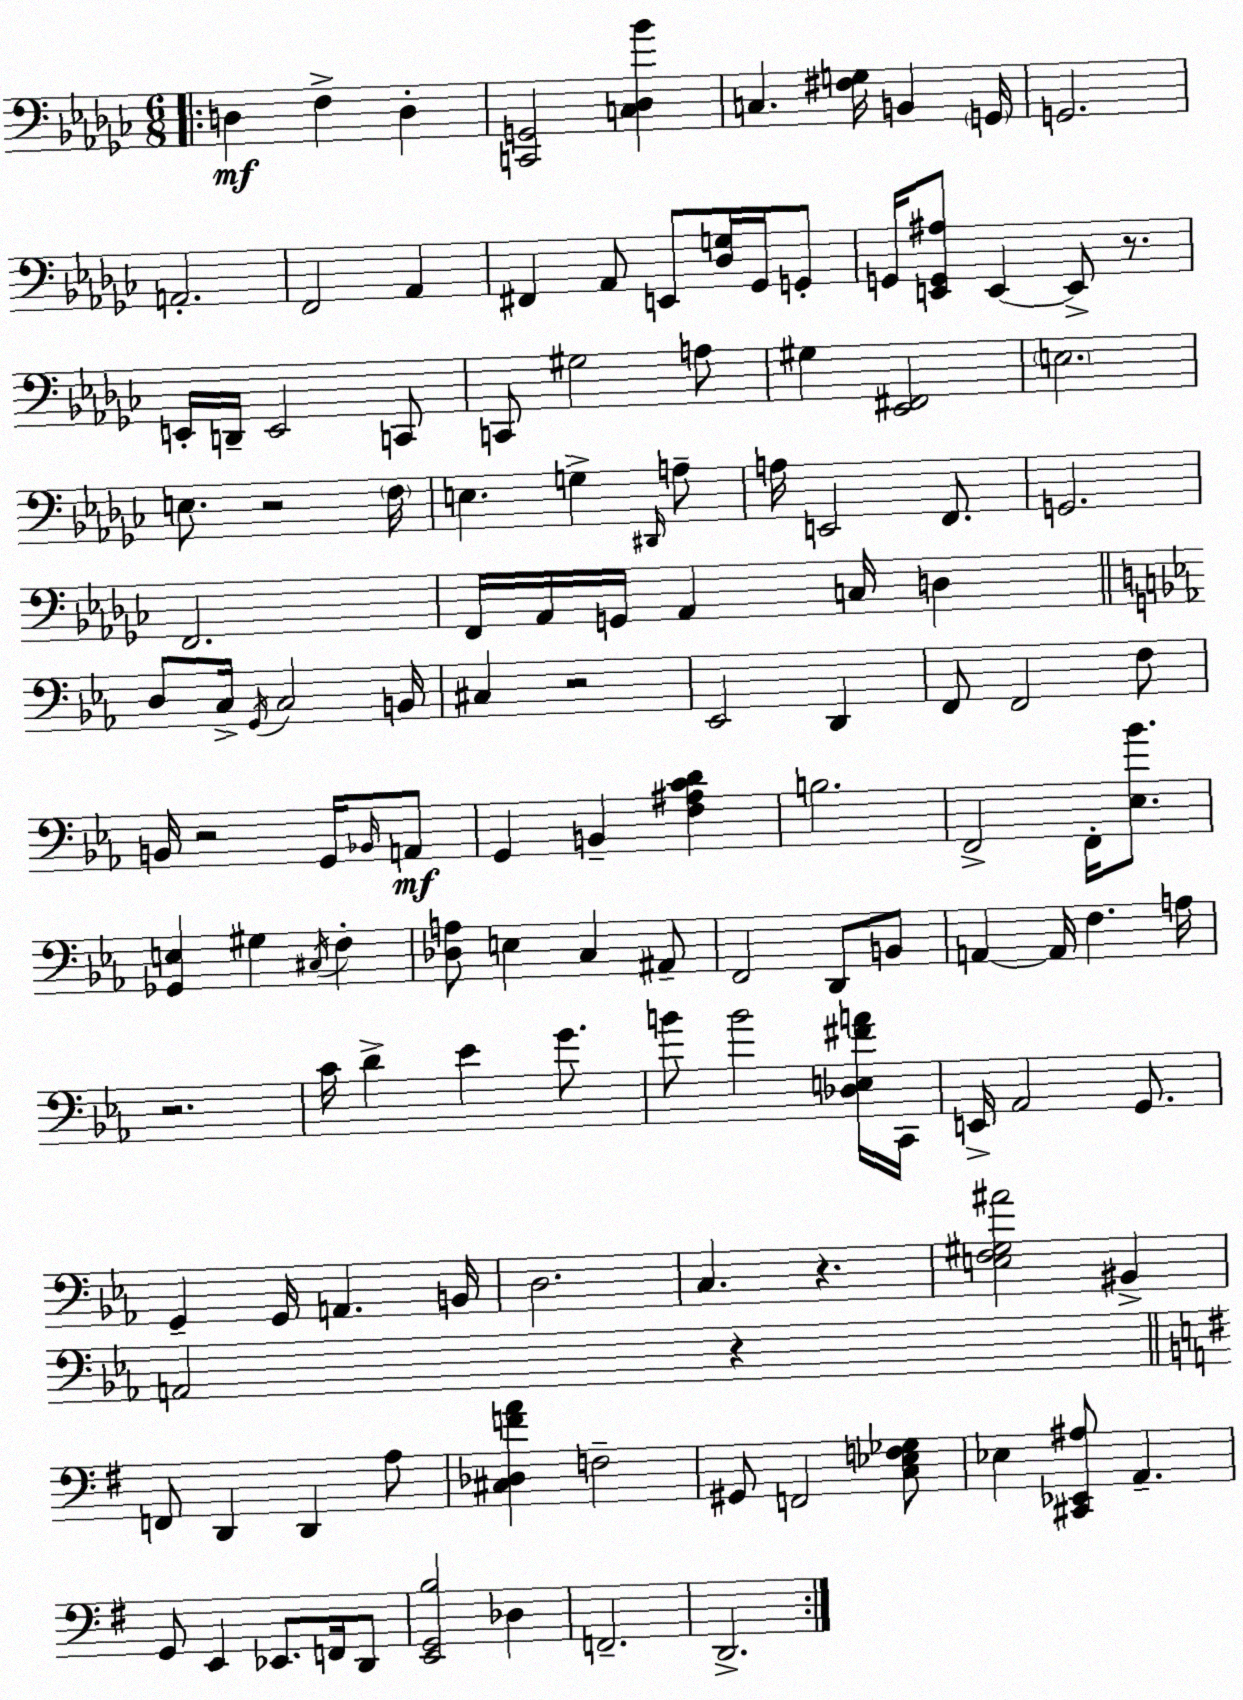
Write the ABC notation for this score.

X:1
T:
M:6/8
L:1/8
K:Ebm clef=bass
|: !mf!=D,2 !accent!F,2 .=D,2 | [=C,,=G,,]4 [=C,D,B]2 | =C,3 [^F,=G,]/2 =B,,2 =G,,/2 | =G,,6 |
.=A,,6 | F,,4 A,,2 | ^F,,2 A,, =E,, [D,=G,]/2 _G,,/2 .=G,, | =G,,/2 [=E,,=G,,^A,] =E,,2- !accent!=E,, z3/2 |
.=E,,/2 !tenuto!=D,,/2 =E,,4 =C,, | =C,, ^G,4 =A, | ^G,2 [E,,^F,,]4 | =E,6 |
=E,3/2 z4 F,/2 | =E,3 !accent!=G,2 {^D,,/2} !tenuto!=A, | =A,/2 =E,,4 F,,3/2 | =G,,6 |
F,,6 | F,,/2 A,,/2 =G,,/2 A,,2 =C,/2 =D,2 ||
K:Cm clef=bass
D, !accent!C,/2 {/G,,/2} C,4 =B,,/2 | ^C,2 z4 | E,,4 D,,2 | F,, F,,4 F, |
=B,,/2 z4 G,,/2 {_B,,/2} !mf!=A,, | G,,2 !tenuto!=B,,2 [F,^A,CD]2 | =B,6 | !accent!F,,4 .F,,/2 [E,B]3/2 |
[_G,,=E,]2 ^G,2 {/^C,/2} .F,2 | [_D,=A,] =E,2 C,2 !tenuto!^A,, | F,,4 D,, =B,, | =A,,2- =A,,/2 F,3 =A,/2 |
z6 | C/2 !accent!D2 E2 G3/2 | =B =B4 [_D,=E,^F=A]/2 C,,/2 | !accent!=E,,/2 A,,4 G,,3/2 |
!tenuto!G,,2 G,,/2 =A,,3 =B,,/2 | D,6 | C,3 z3 | [=E,F,^G,^A]4 !accent!^B,,2 |
=A,,4 z2 ||
K:Em clef=bass
=F,, D,,2 D,,2 A, | [^C,_D,=FA]2 !tenuto!=F,4 | ^G,, =F,,4 [C,_E,=F,_G,] | _E,2 [^C,,_E,,^A,] !tenuto!=A,,3 |
G,, E,,2 _E,,3/2 =F,,/2 D,, | [E,,G,,B,]4 _D,2 | !tenuto!=F,,6 | !accent!D,,6 :|